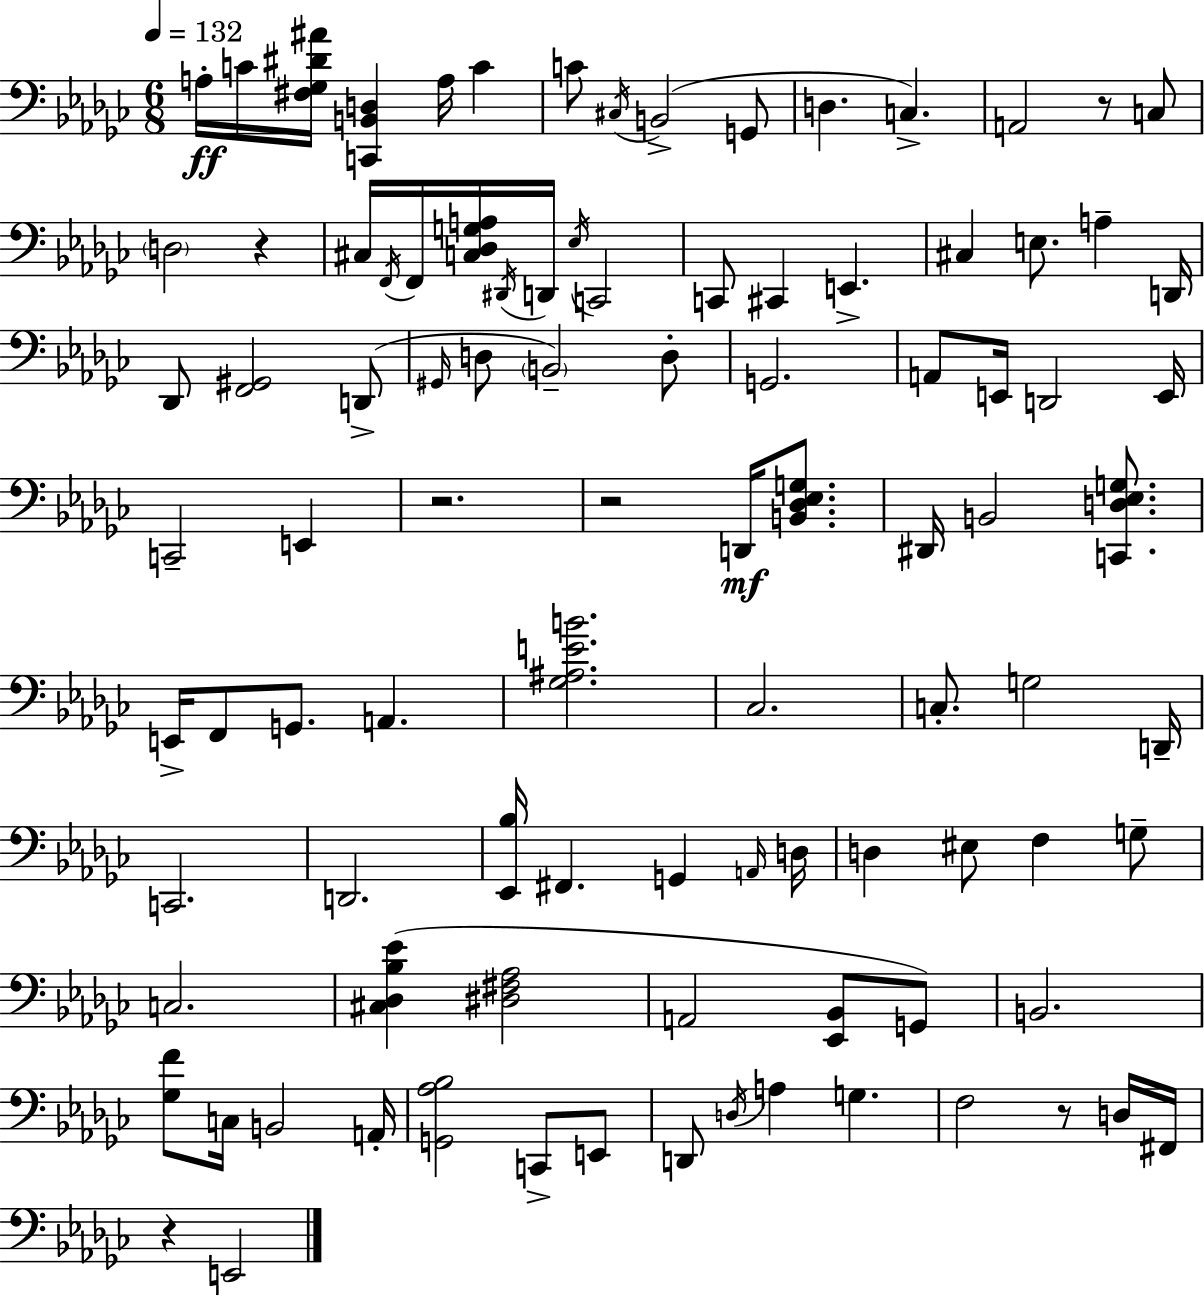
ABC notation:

X:1
T:
M:6/8
L:1/8
Q:1/4=132
K:Ebm clef=bass
!ff!.=A,/2 =C/2 [^F,G,^D^A]/2 [=C,,=B,,=D,]2 =A,/2 =C2 | =C {/^C,/2} (!accent!=B,,4 =G,, | =D,3 !accent!=C,3) | =A,,4 z =C, |
=D,4 z2 | ^C,/2 {/F,,/2} F,,/2 [=C,D,=G,=A,]/2 {/^D,,/2} =D,,/2 {/E,/2} =C,,4 | =C,, ^C,,2 !accent!=E,,3 | ^C,2 =E,3/2 !tenuto!=A,2 =D,,/2 |
D,, [F,,^G,,]4 (!accent!=D,, | {^G,,/2} =D, !tenuto!=B,,4) .=D, | =G,,6 | =A,, =E,,/2 =D,,4 =E,,/2 |
!tenuto!=C,,4 =E,,2 | z6 | z4 !mf!=D,,/2 [=B,,_D,E,=G,]3/2 | ^D,,/2 =B,,4 [=C,,=D,E,=G,]3/2 |
!accent!=E,,/2 F,, =G,,3/2 =A,,3 | [G,^A,=E=B]6 | C,6 | .=C,3/2 =G,4 !tenuto!=D,,/2 |
=C,,6 | =D,,6 | [E,,B,]/2 ^F,,3 =G,,2 {=A,,/2} =D,/2 | =D,2 ^E, F,2 !tenuto!=G, |
=C,6 | ([^C,D,B,E]2 [^D,^F,A,]4 | =A,,4 [E,,B,,] =G,,) | =B,,6 |
[G,F] =C,/2 =B,,4 .=A,,/2 | [=G,,A,B,]4 !accent!=C,, =E,, | =D,, {/=D,/2} =A,2 =G,3 | F,4 z =D,/2 ^F,,/2 |
z2 =E,,4 |]